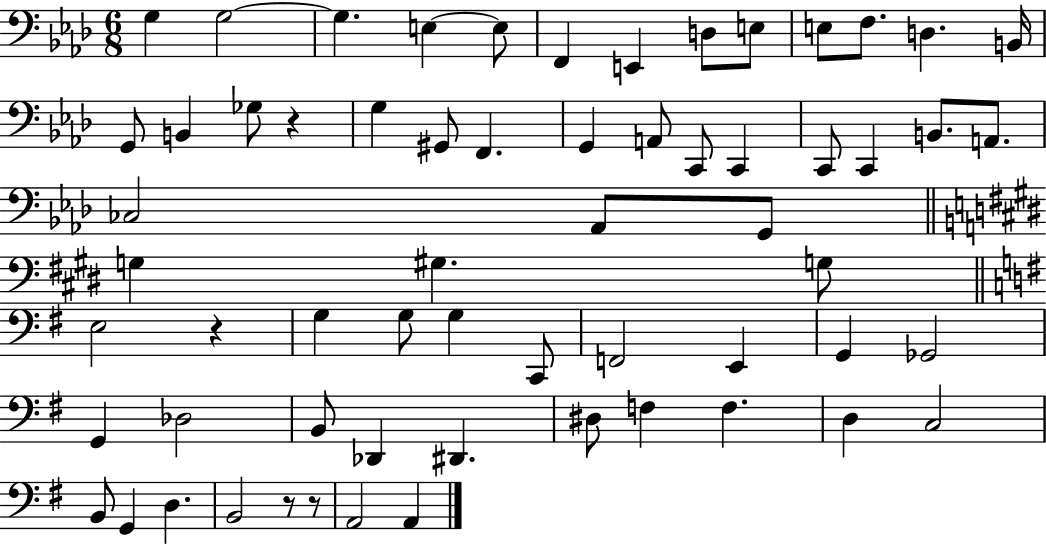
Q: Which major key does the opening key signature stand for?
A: Ab major